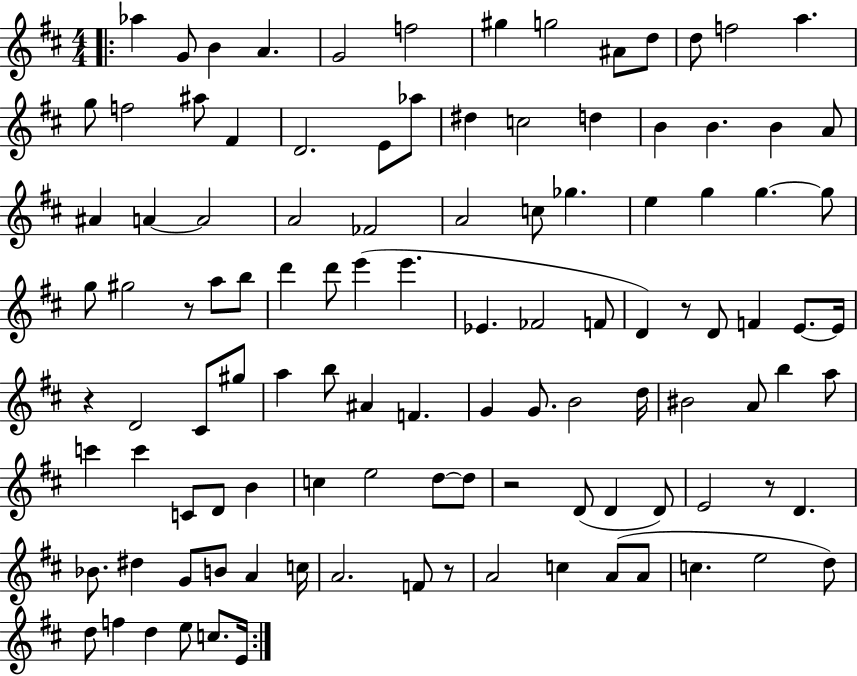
{
  \clef treble
  \numericTimeSignature
  \time 4/4
  \key d \major
  \repeat volta 2 { \bar ".|:" aes''4 g'8 b'4 a'4. | g'2 f''2 | gis''4 g''2 ais'8 d''8 | d''8 f''2 a''4. | \break g''8 f''2 ais''8 fis'4 | d'2. e'8 aes''8 | dis''4 c''2 d''4 | b'4 b'4. b'4 a'8 | \break ais'4 a'4~ a'2 | a'2 fes'2 | a'2 c''8 ges''4. | e''4 g''4 g''4.~ g''8 | \break g''8 gis''2 r8 a''8 b''8 | d'''4 d'''8 e'''4( e'''4. | ees'4. fes'2 f'8 | d'4) r8 d'8 f'4 e'8.~ e'16 | \break r4 d'2 cis'8 gis''8 | a''4 b''8 ais'4 f'4. | g'4 g'8. b'2 d''16 | bis'2 a'8 b''4 a''8 | \break c'''4 c'''4 c'8 d'8 b'4 | c''4 e''2 d''8~ d''8 | r2 d'8( d'4 d'8) | e'2 r8 d'4. | \break bes'8. dis''4 g'8 b'8 a'4 c''16 | a'2. f'8 r8 | a'2 c''4 a'8( a'8 | c''4. e''2 d''8) | \break d''8 f''4 d''4 e''8 c''8. e'16 | }
}